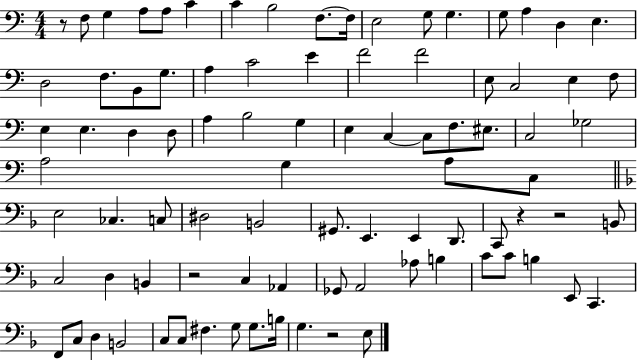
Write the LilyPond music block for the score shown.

{
  \clef bass
  \numericTimeSignature
  \time 4/4
  \key c \major
  r8 f8 g4 a8 a8 c'4 | c'4 b2 f8.~ f16 | e2 g8 g4. | g8 a4 d4 e4. | \break d2 f8. b,8 g8. | a4 c'2 e'4 | f'2 f'2 | e8 c2 e4 f8 | \break e4 e4. d4 d8 | a4 b2 g4 | e4 c4~ c8 f8. eis8. | c2 ges2 | \break a2 g4 a8 c8 | \bar "||" \break \key d \minor e2 ces4. c8 | dis2 b,2 | gis,8. e,4. e,4 d,8. | c,8 r4 r2 b,8 | \break c2 d4 b,4 | r2 c4 aes,4 | ges,8 a,2 aes8 b4 | c'8 c'8 b4 e,8 c,4. | \break f,8 c8 d4 b,2 | c8 c8 fis4. g8 g8. b16 | g4. r2 e8 | \bar "|."
}